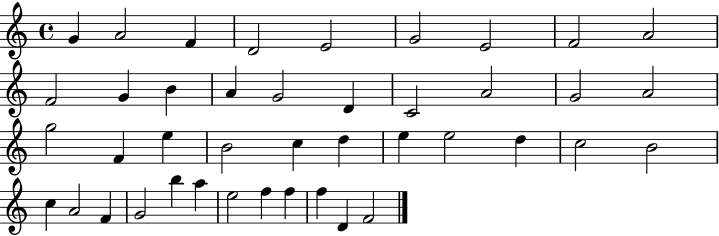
G4/q A4/h F4/q D4/h E4/h G4/h E4/h F4/h A4/h F4/h G4/q B4/q A4/q G4/h D4/q C4/h A4/h G4/h A4/h G5/h F4/q E5/q B4/h C5/q D5/q E5/q E5/h D5/q C5/h B4/h C5/q A4/h F4/q G4/h B5/q A5/q E5/h F5/q F5/q F5/q D4/q F4/h